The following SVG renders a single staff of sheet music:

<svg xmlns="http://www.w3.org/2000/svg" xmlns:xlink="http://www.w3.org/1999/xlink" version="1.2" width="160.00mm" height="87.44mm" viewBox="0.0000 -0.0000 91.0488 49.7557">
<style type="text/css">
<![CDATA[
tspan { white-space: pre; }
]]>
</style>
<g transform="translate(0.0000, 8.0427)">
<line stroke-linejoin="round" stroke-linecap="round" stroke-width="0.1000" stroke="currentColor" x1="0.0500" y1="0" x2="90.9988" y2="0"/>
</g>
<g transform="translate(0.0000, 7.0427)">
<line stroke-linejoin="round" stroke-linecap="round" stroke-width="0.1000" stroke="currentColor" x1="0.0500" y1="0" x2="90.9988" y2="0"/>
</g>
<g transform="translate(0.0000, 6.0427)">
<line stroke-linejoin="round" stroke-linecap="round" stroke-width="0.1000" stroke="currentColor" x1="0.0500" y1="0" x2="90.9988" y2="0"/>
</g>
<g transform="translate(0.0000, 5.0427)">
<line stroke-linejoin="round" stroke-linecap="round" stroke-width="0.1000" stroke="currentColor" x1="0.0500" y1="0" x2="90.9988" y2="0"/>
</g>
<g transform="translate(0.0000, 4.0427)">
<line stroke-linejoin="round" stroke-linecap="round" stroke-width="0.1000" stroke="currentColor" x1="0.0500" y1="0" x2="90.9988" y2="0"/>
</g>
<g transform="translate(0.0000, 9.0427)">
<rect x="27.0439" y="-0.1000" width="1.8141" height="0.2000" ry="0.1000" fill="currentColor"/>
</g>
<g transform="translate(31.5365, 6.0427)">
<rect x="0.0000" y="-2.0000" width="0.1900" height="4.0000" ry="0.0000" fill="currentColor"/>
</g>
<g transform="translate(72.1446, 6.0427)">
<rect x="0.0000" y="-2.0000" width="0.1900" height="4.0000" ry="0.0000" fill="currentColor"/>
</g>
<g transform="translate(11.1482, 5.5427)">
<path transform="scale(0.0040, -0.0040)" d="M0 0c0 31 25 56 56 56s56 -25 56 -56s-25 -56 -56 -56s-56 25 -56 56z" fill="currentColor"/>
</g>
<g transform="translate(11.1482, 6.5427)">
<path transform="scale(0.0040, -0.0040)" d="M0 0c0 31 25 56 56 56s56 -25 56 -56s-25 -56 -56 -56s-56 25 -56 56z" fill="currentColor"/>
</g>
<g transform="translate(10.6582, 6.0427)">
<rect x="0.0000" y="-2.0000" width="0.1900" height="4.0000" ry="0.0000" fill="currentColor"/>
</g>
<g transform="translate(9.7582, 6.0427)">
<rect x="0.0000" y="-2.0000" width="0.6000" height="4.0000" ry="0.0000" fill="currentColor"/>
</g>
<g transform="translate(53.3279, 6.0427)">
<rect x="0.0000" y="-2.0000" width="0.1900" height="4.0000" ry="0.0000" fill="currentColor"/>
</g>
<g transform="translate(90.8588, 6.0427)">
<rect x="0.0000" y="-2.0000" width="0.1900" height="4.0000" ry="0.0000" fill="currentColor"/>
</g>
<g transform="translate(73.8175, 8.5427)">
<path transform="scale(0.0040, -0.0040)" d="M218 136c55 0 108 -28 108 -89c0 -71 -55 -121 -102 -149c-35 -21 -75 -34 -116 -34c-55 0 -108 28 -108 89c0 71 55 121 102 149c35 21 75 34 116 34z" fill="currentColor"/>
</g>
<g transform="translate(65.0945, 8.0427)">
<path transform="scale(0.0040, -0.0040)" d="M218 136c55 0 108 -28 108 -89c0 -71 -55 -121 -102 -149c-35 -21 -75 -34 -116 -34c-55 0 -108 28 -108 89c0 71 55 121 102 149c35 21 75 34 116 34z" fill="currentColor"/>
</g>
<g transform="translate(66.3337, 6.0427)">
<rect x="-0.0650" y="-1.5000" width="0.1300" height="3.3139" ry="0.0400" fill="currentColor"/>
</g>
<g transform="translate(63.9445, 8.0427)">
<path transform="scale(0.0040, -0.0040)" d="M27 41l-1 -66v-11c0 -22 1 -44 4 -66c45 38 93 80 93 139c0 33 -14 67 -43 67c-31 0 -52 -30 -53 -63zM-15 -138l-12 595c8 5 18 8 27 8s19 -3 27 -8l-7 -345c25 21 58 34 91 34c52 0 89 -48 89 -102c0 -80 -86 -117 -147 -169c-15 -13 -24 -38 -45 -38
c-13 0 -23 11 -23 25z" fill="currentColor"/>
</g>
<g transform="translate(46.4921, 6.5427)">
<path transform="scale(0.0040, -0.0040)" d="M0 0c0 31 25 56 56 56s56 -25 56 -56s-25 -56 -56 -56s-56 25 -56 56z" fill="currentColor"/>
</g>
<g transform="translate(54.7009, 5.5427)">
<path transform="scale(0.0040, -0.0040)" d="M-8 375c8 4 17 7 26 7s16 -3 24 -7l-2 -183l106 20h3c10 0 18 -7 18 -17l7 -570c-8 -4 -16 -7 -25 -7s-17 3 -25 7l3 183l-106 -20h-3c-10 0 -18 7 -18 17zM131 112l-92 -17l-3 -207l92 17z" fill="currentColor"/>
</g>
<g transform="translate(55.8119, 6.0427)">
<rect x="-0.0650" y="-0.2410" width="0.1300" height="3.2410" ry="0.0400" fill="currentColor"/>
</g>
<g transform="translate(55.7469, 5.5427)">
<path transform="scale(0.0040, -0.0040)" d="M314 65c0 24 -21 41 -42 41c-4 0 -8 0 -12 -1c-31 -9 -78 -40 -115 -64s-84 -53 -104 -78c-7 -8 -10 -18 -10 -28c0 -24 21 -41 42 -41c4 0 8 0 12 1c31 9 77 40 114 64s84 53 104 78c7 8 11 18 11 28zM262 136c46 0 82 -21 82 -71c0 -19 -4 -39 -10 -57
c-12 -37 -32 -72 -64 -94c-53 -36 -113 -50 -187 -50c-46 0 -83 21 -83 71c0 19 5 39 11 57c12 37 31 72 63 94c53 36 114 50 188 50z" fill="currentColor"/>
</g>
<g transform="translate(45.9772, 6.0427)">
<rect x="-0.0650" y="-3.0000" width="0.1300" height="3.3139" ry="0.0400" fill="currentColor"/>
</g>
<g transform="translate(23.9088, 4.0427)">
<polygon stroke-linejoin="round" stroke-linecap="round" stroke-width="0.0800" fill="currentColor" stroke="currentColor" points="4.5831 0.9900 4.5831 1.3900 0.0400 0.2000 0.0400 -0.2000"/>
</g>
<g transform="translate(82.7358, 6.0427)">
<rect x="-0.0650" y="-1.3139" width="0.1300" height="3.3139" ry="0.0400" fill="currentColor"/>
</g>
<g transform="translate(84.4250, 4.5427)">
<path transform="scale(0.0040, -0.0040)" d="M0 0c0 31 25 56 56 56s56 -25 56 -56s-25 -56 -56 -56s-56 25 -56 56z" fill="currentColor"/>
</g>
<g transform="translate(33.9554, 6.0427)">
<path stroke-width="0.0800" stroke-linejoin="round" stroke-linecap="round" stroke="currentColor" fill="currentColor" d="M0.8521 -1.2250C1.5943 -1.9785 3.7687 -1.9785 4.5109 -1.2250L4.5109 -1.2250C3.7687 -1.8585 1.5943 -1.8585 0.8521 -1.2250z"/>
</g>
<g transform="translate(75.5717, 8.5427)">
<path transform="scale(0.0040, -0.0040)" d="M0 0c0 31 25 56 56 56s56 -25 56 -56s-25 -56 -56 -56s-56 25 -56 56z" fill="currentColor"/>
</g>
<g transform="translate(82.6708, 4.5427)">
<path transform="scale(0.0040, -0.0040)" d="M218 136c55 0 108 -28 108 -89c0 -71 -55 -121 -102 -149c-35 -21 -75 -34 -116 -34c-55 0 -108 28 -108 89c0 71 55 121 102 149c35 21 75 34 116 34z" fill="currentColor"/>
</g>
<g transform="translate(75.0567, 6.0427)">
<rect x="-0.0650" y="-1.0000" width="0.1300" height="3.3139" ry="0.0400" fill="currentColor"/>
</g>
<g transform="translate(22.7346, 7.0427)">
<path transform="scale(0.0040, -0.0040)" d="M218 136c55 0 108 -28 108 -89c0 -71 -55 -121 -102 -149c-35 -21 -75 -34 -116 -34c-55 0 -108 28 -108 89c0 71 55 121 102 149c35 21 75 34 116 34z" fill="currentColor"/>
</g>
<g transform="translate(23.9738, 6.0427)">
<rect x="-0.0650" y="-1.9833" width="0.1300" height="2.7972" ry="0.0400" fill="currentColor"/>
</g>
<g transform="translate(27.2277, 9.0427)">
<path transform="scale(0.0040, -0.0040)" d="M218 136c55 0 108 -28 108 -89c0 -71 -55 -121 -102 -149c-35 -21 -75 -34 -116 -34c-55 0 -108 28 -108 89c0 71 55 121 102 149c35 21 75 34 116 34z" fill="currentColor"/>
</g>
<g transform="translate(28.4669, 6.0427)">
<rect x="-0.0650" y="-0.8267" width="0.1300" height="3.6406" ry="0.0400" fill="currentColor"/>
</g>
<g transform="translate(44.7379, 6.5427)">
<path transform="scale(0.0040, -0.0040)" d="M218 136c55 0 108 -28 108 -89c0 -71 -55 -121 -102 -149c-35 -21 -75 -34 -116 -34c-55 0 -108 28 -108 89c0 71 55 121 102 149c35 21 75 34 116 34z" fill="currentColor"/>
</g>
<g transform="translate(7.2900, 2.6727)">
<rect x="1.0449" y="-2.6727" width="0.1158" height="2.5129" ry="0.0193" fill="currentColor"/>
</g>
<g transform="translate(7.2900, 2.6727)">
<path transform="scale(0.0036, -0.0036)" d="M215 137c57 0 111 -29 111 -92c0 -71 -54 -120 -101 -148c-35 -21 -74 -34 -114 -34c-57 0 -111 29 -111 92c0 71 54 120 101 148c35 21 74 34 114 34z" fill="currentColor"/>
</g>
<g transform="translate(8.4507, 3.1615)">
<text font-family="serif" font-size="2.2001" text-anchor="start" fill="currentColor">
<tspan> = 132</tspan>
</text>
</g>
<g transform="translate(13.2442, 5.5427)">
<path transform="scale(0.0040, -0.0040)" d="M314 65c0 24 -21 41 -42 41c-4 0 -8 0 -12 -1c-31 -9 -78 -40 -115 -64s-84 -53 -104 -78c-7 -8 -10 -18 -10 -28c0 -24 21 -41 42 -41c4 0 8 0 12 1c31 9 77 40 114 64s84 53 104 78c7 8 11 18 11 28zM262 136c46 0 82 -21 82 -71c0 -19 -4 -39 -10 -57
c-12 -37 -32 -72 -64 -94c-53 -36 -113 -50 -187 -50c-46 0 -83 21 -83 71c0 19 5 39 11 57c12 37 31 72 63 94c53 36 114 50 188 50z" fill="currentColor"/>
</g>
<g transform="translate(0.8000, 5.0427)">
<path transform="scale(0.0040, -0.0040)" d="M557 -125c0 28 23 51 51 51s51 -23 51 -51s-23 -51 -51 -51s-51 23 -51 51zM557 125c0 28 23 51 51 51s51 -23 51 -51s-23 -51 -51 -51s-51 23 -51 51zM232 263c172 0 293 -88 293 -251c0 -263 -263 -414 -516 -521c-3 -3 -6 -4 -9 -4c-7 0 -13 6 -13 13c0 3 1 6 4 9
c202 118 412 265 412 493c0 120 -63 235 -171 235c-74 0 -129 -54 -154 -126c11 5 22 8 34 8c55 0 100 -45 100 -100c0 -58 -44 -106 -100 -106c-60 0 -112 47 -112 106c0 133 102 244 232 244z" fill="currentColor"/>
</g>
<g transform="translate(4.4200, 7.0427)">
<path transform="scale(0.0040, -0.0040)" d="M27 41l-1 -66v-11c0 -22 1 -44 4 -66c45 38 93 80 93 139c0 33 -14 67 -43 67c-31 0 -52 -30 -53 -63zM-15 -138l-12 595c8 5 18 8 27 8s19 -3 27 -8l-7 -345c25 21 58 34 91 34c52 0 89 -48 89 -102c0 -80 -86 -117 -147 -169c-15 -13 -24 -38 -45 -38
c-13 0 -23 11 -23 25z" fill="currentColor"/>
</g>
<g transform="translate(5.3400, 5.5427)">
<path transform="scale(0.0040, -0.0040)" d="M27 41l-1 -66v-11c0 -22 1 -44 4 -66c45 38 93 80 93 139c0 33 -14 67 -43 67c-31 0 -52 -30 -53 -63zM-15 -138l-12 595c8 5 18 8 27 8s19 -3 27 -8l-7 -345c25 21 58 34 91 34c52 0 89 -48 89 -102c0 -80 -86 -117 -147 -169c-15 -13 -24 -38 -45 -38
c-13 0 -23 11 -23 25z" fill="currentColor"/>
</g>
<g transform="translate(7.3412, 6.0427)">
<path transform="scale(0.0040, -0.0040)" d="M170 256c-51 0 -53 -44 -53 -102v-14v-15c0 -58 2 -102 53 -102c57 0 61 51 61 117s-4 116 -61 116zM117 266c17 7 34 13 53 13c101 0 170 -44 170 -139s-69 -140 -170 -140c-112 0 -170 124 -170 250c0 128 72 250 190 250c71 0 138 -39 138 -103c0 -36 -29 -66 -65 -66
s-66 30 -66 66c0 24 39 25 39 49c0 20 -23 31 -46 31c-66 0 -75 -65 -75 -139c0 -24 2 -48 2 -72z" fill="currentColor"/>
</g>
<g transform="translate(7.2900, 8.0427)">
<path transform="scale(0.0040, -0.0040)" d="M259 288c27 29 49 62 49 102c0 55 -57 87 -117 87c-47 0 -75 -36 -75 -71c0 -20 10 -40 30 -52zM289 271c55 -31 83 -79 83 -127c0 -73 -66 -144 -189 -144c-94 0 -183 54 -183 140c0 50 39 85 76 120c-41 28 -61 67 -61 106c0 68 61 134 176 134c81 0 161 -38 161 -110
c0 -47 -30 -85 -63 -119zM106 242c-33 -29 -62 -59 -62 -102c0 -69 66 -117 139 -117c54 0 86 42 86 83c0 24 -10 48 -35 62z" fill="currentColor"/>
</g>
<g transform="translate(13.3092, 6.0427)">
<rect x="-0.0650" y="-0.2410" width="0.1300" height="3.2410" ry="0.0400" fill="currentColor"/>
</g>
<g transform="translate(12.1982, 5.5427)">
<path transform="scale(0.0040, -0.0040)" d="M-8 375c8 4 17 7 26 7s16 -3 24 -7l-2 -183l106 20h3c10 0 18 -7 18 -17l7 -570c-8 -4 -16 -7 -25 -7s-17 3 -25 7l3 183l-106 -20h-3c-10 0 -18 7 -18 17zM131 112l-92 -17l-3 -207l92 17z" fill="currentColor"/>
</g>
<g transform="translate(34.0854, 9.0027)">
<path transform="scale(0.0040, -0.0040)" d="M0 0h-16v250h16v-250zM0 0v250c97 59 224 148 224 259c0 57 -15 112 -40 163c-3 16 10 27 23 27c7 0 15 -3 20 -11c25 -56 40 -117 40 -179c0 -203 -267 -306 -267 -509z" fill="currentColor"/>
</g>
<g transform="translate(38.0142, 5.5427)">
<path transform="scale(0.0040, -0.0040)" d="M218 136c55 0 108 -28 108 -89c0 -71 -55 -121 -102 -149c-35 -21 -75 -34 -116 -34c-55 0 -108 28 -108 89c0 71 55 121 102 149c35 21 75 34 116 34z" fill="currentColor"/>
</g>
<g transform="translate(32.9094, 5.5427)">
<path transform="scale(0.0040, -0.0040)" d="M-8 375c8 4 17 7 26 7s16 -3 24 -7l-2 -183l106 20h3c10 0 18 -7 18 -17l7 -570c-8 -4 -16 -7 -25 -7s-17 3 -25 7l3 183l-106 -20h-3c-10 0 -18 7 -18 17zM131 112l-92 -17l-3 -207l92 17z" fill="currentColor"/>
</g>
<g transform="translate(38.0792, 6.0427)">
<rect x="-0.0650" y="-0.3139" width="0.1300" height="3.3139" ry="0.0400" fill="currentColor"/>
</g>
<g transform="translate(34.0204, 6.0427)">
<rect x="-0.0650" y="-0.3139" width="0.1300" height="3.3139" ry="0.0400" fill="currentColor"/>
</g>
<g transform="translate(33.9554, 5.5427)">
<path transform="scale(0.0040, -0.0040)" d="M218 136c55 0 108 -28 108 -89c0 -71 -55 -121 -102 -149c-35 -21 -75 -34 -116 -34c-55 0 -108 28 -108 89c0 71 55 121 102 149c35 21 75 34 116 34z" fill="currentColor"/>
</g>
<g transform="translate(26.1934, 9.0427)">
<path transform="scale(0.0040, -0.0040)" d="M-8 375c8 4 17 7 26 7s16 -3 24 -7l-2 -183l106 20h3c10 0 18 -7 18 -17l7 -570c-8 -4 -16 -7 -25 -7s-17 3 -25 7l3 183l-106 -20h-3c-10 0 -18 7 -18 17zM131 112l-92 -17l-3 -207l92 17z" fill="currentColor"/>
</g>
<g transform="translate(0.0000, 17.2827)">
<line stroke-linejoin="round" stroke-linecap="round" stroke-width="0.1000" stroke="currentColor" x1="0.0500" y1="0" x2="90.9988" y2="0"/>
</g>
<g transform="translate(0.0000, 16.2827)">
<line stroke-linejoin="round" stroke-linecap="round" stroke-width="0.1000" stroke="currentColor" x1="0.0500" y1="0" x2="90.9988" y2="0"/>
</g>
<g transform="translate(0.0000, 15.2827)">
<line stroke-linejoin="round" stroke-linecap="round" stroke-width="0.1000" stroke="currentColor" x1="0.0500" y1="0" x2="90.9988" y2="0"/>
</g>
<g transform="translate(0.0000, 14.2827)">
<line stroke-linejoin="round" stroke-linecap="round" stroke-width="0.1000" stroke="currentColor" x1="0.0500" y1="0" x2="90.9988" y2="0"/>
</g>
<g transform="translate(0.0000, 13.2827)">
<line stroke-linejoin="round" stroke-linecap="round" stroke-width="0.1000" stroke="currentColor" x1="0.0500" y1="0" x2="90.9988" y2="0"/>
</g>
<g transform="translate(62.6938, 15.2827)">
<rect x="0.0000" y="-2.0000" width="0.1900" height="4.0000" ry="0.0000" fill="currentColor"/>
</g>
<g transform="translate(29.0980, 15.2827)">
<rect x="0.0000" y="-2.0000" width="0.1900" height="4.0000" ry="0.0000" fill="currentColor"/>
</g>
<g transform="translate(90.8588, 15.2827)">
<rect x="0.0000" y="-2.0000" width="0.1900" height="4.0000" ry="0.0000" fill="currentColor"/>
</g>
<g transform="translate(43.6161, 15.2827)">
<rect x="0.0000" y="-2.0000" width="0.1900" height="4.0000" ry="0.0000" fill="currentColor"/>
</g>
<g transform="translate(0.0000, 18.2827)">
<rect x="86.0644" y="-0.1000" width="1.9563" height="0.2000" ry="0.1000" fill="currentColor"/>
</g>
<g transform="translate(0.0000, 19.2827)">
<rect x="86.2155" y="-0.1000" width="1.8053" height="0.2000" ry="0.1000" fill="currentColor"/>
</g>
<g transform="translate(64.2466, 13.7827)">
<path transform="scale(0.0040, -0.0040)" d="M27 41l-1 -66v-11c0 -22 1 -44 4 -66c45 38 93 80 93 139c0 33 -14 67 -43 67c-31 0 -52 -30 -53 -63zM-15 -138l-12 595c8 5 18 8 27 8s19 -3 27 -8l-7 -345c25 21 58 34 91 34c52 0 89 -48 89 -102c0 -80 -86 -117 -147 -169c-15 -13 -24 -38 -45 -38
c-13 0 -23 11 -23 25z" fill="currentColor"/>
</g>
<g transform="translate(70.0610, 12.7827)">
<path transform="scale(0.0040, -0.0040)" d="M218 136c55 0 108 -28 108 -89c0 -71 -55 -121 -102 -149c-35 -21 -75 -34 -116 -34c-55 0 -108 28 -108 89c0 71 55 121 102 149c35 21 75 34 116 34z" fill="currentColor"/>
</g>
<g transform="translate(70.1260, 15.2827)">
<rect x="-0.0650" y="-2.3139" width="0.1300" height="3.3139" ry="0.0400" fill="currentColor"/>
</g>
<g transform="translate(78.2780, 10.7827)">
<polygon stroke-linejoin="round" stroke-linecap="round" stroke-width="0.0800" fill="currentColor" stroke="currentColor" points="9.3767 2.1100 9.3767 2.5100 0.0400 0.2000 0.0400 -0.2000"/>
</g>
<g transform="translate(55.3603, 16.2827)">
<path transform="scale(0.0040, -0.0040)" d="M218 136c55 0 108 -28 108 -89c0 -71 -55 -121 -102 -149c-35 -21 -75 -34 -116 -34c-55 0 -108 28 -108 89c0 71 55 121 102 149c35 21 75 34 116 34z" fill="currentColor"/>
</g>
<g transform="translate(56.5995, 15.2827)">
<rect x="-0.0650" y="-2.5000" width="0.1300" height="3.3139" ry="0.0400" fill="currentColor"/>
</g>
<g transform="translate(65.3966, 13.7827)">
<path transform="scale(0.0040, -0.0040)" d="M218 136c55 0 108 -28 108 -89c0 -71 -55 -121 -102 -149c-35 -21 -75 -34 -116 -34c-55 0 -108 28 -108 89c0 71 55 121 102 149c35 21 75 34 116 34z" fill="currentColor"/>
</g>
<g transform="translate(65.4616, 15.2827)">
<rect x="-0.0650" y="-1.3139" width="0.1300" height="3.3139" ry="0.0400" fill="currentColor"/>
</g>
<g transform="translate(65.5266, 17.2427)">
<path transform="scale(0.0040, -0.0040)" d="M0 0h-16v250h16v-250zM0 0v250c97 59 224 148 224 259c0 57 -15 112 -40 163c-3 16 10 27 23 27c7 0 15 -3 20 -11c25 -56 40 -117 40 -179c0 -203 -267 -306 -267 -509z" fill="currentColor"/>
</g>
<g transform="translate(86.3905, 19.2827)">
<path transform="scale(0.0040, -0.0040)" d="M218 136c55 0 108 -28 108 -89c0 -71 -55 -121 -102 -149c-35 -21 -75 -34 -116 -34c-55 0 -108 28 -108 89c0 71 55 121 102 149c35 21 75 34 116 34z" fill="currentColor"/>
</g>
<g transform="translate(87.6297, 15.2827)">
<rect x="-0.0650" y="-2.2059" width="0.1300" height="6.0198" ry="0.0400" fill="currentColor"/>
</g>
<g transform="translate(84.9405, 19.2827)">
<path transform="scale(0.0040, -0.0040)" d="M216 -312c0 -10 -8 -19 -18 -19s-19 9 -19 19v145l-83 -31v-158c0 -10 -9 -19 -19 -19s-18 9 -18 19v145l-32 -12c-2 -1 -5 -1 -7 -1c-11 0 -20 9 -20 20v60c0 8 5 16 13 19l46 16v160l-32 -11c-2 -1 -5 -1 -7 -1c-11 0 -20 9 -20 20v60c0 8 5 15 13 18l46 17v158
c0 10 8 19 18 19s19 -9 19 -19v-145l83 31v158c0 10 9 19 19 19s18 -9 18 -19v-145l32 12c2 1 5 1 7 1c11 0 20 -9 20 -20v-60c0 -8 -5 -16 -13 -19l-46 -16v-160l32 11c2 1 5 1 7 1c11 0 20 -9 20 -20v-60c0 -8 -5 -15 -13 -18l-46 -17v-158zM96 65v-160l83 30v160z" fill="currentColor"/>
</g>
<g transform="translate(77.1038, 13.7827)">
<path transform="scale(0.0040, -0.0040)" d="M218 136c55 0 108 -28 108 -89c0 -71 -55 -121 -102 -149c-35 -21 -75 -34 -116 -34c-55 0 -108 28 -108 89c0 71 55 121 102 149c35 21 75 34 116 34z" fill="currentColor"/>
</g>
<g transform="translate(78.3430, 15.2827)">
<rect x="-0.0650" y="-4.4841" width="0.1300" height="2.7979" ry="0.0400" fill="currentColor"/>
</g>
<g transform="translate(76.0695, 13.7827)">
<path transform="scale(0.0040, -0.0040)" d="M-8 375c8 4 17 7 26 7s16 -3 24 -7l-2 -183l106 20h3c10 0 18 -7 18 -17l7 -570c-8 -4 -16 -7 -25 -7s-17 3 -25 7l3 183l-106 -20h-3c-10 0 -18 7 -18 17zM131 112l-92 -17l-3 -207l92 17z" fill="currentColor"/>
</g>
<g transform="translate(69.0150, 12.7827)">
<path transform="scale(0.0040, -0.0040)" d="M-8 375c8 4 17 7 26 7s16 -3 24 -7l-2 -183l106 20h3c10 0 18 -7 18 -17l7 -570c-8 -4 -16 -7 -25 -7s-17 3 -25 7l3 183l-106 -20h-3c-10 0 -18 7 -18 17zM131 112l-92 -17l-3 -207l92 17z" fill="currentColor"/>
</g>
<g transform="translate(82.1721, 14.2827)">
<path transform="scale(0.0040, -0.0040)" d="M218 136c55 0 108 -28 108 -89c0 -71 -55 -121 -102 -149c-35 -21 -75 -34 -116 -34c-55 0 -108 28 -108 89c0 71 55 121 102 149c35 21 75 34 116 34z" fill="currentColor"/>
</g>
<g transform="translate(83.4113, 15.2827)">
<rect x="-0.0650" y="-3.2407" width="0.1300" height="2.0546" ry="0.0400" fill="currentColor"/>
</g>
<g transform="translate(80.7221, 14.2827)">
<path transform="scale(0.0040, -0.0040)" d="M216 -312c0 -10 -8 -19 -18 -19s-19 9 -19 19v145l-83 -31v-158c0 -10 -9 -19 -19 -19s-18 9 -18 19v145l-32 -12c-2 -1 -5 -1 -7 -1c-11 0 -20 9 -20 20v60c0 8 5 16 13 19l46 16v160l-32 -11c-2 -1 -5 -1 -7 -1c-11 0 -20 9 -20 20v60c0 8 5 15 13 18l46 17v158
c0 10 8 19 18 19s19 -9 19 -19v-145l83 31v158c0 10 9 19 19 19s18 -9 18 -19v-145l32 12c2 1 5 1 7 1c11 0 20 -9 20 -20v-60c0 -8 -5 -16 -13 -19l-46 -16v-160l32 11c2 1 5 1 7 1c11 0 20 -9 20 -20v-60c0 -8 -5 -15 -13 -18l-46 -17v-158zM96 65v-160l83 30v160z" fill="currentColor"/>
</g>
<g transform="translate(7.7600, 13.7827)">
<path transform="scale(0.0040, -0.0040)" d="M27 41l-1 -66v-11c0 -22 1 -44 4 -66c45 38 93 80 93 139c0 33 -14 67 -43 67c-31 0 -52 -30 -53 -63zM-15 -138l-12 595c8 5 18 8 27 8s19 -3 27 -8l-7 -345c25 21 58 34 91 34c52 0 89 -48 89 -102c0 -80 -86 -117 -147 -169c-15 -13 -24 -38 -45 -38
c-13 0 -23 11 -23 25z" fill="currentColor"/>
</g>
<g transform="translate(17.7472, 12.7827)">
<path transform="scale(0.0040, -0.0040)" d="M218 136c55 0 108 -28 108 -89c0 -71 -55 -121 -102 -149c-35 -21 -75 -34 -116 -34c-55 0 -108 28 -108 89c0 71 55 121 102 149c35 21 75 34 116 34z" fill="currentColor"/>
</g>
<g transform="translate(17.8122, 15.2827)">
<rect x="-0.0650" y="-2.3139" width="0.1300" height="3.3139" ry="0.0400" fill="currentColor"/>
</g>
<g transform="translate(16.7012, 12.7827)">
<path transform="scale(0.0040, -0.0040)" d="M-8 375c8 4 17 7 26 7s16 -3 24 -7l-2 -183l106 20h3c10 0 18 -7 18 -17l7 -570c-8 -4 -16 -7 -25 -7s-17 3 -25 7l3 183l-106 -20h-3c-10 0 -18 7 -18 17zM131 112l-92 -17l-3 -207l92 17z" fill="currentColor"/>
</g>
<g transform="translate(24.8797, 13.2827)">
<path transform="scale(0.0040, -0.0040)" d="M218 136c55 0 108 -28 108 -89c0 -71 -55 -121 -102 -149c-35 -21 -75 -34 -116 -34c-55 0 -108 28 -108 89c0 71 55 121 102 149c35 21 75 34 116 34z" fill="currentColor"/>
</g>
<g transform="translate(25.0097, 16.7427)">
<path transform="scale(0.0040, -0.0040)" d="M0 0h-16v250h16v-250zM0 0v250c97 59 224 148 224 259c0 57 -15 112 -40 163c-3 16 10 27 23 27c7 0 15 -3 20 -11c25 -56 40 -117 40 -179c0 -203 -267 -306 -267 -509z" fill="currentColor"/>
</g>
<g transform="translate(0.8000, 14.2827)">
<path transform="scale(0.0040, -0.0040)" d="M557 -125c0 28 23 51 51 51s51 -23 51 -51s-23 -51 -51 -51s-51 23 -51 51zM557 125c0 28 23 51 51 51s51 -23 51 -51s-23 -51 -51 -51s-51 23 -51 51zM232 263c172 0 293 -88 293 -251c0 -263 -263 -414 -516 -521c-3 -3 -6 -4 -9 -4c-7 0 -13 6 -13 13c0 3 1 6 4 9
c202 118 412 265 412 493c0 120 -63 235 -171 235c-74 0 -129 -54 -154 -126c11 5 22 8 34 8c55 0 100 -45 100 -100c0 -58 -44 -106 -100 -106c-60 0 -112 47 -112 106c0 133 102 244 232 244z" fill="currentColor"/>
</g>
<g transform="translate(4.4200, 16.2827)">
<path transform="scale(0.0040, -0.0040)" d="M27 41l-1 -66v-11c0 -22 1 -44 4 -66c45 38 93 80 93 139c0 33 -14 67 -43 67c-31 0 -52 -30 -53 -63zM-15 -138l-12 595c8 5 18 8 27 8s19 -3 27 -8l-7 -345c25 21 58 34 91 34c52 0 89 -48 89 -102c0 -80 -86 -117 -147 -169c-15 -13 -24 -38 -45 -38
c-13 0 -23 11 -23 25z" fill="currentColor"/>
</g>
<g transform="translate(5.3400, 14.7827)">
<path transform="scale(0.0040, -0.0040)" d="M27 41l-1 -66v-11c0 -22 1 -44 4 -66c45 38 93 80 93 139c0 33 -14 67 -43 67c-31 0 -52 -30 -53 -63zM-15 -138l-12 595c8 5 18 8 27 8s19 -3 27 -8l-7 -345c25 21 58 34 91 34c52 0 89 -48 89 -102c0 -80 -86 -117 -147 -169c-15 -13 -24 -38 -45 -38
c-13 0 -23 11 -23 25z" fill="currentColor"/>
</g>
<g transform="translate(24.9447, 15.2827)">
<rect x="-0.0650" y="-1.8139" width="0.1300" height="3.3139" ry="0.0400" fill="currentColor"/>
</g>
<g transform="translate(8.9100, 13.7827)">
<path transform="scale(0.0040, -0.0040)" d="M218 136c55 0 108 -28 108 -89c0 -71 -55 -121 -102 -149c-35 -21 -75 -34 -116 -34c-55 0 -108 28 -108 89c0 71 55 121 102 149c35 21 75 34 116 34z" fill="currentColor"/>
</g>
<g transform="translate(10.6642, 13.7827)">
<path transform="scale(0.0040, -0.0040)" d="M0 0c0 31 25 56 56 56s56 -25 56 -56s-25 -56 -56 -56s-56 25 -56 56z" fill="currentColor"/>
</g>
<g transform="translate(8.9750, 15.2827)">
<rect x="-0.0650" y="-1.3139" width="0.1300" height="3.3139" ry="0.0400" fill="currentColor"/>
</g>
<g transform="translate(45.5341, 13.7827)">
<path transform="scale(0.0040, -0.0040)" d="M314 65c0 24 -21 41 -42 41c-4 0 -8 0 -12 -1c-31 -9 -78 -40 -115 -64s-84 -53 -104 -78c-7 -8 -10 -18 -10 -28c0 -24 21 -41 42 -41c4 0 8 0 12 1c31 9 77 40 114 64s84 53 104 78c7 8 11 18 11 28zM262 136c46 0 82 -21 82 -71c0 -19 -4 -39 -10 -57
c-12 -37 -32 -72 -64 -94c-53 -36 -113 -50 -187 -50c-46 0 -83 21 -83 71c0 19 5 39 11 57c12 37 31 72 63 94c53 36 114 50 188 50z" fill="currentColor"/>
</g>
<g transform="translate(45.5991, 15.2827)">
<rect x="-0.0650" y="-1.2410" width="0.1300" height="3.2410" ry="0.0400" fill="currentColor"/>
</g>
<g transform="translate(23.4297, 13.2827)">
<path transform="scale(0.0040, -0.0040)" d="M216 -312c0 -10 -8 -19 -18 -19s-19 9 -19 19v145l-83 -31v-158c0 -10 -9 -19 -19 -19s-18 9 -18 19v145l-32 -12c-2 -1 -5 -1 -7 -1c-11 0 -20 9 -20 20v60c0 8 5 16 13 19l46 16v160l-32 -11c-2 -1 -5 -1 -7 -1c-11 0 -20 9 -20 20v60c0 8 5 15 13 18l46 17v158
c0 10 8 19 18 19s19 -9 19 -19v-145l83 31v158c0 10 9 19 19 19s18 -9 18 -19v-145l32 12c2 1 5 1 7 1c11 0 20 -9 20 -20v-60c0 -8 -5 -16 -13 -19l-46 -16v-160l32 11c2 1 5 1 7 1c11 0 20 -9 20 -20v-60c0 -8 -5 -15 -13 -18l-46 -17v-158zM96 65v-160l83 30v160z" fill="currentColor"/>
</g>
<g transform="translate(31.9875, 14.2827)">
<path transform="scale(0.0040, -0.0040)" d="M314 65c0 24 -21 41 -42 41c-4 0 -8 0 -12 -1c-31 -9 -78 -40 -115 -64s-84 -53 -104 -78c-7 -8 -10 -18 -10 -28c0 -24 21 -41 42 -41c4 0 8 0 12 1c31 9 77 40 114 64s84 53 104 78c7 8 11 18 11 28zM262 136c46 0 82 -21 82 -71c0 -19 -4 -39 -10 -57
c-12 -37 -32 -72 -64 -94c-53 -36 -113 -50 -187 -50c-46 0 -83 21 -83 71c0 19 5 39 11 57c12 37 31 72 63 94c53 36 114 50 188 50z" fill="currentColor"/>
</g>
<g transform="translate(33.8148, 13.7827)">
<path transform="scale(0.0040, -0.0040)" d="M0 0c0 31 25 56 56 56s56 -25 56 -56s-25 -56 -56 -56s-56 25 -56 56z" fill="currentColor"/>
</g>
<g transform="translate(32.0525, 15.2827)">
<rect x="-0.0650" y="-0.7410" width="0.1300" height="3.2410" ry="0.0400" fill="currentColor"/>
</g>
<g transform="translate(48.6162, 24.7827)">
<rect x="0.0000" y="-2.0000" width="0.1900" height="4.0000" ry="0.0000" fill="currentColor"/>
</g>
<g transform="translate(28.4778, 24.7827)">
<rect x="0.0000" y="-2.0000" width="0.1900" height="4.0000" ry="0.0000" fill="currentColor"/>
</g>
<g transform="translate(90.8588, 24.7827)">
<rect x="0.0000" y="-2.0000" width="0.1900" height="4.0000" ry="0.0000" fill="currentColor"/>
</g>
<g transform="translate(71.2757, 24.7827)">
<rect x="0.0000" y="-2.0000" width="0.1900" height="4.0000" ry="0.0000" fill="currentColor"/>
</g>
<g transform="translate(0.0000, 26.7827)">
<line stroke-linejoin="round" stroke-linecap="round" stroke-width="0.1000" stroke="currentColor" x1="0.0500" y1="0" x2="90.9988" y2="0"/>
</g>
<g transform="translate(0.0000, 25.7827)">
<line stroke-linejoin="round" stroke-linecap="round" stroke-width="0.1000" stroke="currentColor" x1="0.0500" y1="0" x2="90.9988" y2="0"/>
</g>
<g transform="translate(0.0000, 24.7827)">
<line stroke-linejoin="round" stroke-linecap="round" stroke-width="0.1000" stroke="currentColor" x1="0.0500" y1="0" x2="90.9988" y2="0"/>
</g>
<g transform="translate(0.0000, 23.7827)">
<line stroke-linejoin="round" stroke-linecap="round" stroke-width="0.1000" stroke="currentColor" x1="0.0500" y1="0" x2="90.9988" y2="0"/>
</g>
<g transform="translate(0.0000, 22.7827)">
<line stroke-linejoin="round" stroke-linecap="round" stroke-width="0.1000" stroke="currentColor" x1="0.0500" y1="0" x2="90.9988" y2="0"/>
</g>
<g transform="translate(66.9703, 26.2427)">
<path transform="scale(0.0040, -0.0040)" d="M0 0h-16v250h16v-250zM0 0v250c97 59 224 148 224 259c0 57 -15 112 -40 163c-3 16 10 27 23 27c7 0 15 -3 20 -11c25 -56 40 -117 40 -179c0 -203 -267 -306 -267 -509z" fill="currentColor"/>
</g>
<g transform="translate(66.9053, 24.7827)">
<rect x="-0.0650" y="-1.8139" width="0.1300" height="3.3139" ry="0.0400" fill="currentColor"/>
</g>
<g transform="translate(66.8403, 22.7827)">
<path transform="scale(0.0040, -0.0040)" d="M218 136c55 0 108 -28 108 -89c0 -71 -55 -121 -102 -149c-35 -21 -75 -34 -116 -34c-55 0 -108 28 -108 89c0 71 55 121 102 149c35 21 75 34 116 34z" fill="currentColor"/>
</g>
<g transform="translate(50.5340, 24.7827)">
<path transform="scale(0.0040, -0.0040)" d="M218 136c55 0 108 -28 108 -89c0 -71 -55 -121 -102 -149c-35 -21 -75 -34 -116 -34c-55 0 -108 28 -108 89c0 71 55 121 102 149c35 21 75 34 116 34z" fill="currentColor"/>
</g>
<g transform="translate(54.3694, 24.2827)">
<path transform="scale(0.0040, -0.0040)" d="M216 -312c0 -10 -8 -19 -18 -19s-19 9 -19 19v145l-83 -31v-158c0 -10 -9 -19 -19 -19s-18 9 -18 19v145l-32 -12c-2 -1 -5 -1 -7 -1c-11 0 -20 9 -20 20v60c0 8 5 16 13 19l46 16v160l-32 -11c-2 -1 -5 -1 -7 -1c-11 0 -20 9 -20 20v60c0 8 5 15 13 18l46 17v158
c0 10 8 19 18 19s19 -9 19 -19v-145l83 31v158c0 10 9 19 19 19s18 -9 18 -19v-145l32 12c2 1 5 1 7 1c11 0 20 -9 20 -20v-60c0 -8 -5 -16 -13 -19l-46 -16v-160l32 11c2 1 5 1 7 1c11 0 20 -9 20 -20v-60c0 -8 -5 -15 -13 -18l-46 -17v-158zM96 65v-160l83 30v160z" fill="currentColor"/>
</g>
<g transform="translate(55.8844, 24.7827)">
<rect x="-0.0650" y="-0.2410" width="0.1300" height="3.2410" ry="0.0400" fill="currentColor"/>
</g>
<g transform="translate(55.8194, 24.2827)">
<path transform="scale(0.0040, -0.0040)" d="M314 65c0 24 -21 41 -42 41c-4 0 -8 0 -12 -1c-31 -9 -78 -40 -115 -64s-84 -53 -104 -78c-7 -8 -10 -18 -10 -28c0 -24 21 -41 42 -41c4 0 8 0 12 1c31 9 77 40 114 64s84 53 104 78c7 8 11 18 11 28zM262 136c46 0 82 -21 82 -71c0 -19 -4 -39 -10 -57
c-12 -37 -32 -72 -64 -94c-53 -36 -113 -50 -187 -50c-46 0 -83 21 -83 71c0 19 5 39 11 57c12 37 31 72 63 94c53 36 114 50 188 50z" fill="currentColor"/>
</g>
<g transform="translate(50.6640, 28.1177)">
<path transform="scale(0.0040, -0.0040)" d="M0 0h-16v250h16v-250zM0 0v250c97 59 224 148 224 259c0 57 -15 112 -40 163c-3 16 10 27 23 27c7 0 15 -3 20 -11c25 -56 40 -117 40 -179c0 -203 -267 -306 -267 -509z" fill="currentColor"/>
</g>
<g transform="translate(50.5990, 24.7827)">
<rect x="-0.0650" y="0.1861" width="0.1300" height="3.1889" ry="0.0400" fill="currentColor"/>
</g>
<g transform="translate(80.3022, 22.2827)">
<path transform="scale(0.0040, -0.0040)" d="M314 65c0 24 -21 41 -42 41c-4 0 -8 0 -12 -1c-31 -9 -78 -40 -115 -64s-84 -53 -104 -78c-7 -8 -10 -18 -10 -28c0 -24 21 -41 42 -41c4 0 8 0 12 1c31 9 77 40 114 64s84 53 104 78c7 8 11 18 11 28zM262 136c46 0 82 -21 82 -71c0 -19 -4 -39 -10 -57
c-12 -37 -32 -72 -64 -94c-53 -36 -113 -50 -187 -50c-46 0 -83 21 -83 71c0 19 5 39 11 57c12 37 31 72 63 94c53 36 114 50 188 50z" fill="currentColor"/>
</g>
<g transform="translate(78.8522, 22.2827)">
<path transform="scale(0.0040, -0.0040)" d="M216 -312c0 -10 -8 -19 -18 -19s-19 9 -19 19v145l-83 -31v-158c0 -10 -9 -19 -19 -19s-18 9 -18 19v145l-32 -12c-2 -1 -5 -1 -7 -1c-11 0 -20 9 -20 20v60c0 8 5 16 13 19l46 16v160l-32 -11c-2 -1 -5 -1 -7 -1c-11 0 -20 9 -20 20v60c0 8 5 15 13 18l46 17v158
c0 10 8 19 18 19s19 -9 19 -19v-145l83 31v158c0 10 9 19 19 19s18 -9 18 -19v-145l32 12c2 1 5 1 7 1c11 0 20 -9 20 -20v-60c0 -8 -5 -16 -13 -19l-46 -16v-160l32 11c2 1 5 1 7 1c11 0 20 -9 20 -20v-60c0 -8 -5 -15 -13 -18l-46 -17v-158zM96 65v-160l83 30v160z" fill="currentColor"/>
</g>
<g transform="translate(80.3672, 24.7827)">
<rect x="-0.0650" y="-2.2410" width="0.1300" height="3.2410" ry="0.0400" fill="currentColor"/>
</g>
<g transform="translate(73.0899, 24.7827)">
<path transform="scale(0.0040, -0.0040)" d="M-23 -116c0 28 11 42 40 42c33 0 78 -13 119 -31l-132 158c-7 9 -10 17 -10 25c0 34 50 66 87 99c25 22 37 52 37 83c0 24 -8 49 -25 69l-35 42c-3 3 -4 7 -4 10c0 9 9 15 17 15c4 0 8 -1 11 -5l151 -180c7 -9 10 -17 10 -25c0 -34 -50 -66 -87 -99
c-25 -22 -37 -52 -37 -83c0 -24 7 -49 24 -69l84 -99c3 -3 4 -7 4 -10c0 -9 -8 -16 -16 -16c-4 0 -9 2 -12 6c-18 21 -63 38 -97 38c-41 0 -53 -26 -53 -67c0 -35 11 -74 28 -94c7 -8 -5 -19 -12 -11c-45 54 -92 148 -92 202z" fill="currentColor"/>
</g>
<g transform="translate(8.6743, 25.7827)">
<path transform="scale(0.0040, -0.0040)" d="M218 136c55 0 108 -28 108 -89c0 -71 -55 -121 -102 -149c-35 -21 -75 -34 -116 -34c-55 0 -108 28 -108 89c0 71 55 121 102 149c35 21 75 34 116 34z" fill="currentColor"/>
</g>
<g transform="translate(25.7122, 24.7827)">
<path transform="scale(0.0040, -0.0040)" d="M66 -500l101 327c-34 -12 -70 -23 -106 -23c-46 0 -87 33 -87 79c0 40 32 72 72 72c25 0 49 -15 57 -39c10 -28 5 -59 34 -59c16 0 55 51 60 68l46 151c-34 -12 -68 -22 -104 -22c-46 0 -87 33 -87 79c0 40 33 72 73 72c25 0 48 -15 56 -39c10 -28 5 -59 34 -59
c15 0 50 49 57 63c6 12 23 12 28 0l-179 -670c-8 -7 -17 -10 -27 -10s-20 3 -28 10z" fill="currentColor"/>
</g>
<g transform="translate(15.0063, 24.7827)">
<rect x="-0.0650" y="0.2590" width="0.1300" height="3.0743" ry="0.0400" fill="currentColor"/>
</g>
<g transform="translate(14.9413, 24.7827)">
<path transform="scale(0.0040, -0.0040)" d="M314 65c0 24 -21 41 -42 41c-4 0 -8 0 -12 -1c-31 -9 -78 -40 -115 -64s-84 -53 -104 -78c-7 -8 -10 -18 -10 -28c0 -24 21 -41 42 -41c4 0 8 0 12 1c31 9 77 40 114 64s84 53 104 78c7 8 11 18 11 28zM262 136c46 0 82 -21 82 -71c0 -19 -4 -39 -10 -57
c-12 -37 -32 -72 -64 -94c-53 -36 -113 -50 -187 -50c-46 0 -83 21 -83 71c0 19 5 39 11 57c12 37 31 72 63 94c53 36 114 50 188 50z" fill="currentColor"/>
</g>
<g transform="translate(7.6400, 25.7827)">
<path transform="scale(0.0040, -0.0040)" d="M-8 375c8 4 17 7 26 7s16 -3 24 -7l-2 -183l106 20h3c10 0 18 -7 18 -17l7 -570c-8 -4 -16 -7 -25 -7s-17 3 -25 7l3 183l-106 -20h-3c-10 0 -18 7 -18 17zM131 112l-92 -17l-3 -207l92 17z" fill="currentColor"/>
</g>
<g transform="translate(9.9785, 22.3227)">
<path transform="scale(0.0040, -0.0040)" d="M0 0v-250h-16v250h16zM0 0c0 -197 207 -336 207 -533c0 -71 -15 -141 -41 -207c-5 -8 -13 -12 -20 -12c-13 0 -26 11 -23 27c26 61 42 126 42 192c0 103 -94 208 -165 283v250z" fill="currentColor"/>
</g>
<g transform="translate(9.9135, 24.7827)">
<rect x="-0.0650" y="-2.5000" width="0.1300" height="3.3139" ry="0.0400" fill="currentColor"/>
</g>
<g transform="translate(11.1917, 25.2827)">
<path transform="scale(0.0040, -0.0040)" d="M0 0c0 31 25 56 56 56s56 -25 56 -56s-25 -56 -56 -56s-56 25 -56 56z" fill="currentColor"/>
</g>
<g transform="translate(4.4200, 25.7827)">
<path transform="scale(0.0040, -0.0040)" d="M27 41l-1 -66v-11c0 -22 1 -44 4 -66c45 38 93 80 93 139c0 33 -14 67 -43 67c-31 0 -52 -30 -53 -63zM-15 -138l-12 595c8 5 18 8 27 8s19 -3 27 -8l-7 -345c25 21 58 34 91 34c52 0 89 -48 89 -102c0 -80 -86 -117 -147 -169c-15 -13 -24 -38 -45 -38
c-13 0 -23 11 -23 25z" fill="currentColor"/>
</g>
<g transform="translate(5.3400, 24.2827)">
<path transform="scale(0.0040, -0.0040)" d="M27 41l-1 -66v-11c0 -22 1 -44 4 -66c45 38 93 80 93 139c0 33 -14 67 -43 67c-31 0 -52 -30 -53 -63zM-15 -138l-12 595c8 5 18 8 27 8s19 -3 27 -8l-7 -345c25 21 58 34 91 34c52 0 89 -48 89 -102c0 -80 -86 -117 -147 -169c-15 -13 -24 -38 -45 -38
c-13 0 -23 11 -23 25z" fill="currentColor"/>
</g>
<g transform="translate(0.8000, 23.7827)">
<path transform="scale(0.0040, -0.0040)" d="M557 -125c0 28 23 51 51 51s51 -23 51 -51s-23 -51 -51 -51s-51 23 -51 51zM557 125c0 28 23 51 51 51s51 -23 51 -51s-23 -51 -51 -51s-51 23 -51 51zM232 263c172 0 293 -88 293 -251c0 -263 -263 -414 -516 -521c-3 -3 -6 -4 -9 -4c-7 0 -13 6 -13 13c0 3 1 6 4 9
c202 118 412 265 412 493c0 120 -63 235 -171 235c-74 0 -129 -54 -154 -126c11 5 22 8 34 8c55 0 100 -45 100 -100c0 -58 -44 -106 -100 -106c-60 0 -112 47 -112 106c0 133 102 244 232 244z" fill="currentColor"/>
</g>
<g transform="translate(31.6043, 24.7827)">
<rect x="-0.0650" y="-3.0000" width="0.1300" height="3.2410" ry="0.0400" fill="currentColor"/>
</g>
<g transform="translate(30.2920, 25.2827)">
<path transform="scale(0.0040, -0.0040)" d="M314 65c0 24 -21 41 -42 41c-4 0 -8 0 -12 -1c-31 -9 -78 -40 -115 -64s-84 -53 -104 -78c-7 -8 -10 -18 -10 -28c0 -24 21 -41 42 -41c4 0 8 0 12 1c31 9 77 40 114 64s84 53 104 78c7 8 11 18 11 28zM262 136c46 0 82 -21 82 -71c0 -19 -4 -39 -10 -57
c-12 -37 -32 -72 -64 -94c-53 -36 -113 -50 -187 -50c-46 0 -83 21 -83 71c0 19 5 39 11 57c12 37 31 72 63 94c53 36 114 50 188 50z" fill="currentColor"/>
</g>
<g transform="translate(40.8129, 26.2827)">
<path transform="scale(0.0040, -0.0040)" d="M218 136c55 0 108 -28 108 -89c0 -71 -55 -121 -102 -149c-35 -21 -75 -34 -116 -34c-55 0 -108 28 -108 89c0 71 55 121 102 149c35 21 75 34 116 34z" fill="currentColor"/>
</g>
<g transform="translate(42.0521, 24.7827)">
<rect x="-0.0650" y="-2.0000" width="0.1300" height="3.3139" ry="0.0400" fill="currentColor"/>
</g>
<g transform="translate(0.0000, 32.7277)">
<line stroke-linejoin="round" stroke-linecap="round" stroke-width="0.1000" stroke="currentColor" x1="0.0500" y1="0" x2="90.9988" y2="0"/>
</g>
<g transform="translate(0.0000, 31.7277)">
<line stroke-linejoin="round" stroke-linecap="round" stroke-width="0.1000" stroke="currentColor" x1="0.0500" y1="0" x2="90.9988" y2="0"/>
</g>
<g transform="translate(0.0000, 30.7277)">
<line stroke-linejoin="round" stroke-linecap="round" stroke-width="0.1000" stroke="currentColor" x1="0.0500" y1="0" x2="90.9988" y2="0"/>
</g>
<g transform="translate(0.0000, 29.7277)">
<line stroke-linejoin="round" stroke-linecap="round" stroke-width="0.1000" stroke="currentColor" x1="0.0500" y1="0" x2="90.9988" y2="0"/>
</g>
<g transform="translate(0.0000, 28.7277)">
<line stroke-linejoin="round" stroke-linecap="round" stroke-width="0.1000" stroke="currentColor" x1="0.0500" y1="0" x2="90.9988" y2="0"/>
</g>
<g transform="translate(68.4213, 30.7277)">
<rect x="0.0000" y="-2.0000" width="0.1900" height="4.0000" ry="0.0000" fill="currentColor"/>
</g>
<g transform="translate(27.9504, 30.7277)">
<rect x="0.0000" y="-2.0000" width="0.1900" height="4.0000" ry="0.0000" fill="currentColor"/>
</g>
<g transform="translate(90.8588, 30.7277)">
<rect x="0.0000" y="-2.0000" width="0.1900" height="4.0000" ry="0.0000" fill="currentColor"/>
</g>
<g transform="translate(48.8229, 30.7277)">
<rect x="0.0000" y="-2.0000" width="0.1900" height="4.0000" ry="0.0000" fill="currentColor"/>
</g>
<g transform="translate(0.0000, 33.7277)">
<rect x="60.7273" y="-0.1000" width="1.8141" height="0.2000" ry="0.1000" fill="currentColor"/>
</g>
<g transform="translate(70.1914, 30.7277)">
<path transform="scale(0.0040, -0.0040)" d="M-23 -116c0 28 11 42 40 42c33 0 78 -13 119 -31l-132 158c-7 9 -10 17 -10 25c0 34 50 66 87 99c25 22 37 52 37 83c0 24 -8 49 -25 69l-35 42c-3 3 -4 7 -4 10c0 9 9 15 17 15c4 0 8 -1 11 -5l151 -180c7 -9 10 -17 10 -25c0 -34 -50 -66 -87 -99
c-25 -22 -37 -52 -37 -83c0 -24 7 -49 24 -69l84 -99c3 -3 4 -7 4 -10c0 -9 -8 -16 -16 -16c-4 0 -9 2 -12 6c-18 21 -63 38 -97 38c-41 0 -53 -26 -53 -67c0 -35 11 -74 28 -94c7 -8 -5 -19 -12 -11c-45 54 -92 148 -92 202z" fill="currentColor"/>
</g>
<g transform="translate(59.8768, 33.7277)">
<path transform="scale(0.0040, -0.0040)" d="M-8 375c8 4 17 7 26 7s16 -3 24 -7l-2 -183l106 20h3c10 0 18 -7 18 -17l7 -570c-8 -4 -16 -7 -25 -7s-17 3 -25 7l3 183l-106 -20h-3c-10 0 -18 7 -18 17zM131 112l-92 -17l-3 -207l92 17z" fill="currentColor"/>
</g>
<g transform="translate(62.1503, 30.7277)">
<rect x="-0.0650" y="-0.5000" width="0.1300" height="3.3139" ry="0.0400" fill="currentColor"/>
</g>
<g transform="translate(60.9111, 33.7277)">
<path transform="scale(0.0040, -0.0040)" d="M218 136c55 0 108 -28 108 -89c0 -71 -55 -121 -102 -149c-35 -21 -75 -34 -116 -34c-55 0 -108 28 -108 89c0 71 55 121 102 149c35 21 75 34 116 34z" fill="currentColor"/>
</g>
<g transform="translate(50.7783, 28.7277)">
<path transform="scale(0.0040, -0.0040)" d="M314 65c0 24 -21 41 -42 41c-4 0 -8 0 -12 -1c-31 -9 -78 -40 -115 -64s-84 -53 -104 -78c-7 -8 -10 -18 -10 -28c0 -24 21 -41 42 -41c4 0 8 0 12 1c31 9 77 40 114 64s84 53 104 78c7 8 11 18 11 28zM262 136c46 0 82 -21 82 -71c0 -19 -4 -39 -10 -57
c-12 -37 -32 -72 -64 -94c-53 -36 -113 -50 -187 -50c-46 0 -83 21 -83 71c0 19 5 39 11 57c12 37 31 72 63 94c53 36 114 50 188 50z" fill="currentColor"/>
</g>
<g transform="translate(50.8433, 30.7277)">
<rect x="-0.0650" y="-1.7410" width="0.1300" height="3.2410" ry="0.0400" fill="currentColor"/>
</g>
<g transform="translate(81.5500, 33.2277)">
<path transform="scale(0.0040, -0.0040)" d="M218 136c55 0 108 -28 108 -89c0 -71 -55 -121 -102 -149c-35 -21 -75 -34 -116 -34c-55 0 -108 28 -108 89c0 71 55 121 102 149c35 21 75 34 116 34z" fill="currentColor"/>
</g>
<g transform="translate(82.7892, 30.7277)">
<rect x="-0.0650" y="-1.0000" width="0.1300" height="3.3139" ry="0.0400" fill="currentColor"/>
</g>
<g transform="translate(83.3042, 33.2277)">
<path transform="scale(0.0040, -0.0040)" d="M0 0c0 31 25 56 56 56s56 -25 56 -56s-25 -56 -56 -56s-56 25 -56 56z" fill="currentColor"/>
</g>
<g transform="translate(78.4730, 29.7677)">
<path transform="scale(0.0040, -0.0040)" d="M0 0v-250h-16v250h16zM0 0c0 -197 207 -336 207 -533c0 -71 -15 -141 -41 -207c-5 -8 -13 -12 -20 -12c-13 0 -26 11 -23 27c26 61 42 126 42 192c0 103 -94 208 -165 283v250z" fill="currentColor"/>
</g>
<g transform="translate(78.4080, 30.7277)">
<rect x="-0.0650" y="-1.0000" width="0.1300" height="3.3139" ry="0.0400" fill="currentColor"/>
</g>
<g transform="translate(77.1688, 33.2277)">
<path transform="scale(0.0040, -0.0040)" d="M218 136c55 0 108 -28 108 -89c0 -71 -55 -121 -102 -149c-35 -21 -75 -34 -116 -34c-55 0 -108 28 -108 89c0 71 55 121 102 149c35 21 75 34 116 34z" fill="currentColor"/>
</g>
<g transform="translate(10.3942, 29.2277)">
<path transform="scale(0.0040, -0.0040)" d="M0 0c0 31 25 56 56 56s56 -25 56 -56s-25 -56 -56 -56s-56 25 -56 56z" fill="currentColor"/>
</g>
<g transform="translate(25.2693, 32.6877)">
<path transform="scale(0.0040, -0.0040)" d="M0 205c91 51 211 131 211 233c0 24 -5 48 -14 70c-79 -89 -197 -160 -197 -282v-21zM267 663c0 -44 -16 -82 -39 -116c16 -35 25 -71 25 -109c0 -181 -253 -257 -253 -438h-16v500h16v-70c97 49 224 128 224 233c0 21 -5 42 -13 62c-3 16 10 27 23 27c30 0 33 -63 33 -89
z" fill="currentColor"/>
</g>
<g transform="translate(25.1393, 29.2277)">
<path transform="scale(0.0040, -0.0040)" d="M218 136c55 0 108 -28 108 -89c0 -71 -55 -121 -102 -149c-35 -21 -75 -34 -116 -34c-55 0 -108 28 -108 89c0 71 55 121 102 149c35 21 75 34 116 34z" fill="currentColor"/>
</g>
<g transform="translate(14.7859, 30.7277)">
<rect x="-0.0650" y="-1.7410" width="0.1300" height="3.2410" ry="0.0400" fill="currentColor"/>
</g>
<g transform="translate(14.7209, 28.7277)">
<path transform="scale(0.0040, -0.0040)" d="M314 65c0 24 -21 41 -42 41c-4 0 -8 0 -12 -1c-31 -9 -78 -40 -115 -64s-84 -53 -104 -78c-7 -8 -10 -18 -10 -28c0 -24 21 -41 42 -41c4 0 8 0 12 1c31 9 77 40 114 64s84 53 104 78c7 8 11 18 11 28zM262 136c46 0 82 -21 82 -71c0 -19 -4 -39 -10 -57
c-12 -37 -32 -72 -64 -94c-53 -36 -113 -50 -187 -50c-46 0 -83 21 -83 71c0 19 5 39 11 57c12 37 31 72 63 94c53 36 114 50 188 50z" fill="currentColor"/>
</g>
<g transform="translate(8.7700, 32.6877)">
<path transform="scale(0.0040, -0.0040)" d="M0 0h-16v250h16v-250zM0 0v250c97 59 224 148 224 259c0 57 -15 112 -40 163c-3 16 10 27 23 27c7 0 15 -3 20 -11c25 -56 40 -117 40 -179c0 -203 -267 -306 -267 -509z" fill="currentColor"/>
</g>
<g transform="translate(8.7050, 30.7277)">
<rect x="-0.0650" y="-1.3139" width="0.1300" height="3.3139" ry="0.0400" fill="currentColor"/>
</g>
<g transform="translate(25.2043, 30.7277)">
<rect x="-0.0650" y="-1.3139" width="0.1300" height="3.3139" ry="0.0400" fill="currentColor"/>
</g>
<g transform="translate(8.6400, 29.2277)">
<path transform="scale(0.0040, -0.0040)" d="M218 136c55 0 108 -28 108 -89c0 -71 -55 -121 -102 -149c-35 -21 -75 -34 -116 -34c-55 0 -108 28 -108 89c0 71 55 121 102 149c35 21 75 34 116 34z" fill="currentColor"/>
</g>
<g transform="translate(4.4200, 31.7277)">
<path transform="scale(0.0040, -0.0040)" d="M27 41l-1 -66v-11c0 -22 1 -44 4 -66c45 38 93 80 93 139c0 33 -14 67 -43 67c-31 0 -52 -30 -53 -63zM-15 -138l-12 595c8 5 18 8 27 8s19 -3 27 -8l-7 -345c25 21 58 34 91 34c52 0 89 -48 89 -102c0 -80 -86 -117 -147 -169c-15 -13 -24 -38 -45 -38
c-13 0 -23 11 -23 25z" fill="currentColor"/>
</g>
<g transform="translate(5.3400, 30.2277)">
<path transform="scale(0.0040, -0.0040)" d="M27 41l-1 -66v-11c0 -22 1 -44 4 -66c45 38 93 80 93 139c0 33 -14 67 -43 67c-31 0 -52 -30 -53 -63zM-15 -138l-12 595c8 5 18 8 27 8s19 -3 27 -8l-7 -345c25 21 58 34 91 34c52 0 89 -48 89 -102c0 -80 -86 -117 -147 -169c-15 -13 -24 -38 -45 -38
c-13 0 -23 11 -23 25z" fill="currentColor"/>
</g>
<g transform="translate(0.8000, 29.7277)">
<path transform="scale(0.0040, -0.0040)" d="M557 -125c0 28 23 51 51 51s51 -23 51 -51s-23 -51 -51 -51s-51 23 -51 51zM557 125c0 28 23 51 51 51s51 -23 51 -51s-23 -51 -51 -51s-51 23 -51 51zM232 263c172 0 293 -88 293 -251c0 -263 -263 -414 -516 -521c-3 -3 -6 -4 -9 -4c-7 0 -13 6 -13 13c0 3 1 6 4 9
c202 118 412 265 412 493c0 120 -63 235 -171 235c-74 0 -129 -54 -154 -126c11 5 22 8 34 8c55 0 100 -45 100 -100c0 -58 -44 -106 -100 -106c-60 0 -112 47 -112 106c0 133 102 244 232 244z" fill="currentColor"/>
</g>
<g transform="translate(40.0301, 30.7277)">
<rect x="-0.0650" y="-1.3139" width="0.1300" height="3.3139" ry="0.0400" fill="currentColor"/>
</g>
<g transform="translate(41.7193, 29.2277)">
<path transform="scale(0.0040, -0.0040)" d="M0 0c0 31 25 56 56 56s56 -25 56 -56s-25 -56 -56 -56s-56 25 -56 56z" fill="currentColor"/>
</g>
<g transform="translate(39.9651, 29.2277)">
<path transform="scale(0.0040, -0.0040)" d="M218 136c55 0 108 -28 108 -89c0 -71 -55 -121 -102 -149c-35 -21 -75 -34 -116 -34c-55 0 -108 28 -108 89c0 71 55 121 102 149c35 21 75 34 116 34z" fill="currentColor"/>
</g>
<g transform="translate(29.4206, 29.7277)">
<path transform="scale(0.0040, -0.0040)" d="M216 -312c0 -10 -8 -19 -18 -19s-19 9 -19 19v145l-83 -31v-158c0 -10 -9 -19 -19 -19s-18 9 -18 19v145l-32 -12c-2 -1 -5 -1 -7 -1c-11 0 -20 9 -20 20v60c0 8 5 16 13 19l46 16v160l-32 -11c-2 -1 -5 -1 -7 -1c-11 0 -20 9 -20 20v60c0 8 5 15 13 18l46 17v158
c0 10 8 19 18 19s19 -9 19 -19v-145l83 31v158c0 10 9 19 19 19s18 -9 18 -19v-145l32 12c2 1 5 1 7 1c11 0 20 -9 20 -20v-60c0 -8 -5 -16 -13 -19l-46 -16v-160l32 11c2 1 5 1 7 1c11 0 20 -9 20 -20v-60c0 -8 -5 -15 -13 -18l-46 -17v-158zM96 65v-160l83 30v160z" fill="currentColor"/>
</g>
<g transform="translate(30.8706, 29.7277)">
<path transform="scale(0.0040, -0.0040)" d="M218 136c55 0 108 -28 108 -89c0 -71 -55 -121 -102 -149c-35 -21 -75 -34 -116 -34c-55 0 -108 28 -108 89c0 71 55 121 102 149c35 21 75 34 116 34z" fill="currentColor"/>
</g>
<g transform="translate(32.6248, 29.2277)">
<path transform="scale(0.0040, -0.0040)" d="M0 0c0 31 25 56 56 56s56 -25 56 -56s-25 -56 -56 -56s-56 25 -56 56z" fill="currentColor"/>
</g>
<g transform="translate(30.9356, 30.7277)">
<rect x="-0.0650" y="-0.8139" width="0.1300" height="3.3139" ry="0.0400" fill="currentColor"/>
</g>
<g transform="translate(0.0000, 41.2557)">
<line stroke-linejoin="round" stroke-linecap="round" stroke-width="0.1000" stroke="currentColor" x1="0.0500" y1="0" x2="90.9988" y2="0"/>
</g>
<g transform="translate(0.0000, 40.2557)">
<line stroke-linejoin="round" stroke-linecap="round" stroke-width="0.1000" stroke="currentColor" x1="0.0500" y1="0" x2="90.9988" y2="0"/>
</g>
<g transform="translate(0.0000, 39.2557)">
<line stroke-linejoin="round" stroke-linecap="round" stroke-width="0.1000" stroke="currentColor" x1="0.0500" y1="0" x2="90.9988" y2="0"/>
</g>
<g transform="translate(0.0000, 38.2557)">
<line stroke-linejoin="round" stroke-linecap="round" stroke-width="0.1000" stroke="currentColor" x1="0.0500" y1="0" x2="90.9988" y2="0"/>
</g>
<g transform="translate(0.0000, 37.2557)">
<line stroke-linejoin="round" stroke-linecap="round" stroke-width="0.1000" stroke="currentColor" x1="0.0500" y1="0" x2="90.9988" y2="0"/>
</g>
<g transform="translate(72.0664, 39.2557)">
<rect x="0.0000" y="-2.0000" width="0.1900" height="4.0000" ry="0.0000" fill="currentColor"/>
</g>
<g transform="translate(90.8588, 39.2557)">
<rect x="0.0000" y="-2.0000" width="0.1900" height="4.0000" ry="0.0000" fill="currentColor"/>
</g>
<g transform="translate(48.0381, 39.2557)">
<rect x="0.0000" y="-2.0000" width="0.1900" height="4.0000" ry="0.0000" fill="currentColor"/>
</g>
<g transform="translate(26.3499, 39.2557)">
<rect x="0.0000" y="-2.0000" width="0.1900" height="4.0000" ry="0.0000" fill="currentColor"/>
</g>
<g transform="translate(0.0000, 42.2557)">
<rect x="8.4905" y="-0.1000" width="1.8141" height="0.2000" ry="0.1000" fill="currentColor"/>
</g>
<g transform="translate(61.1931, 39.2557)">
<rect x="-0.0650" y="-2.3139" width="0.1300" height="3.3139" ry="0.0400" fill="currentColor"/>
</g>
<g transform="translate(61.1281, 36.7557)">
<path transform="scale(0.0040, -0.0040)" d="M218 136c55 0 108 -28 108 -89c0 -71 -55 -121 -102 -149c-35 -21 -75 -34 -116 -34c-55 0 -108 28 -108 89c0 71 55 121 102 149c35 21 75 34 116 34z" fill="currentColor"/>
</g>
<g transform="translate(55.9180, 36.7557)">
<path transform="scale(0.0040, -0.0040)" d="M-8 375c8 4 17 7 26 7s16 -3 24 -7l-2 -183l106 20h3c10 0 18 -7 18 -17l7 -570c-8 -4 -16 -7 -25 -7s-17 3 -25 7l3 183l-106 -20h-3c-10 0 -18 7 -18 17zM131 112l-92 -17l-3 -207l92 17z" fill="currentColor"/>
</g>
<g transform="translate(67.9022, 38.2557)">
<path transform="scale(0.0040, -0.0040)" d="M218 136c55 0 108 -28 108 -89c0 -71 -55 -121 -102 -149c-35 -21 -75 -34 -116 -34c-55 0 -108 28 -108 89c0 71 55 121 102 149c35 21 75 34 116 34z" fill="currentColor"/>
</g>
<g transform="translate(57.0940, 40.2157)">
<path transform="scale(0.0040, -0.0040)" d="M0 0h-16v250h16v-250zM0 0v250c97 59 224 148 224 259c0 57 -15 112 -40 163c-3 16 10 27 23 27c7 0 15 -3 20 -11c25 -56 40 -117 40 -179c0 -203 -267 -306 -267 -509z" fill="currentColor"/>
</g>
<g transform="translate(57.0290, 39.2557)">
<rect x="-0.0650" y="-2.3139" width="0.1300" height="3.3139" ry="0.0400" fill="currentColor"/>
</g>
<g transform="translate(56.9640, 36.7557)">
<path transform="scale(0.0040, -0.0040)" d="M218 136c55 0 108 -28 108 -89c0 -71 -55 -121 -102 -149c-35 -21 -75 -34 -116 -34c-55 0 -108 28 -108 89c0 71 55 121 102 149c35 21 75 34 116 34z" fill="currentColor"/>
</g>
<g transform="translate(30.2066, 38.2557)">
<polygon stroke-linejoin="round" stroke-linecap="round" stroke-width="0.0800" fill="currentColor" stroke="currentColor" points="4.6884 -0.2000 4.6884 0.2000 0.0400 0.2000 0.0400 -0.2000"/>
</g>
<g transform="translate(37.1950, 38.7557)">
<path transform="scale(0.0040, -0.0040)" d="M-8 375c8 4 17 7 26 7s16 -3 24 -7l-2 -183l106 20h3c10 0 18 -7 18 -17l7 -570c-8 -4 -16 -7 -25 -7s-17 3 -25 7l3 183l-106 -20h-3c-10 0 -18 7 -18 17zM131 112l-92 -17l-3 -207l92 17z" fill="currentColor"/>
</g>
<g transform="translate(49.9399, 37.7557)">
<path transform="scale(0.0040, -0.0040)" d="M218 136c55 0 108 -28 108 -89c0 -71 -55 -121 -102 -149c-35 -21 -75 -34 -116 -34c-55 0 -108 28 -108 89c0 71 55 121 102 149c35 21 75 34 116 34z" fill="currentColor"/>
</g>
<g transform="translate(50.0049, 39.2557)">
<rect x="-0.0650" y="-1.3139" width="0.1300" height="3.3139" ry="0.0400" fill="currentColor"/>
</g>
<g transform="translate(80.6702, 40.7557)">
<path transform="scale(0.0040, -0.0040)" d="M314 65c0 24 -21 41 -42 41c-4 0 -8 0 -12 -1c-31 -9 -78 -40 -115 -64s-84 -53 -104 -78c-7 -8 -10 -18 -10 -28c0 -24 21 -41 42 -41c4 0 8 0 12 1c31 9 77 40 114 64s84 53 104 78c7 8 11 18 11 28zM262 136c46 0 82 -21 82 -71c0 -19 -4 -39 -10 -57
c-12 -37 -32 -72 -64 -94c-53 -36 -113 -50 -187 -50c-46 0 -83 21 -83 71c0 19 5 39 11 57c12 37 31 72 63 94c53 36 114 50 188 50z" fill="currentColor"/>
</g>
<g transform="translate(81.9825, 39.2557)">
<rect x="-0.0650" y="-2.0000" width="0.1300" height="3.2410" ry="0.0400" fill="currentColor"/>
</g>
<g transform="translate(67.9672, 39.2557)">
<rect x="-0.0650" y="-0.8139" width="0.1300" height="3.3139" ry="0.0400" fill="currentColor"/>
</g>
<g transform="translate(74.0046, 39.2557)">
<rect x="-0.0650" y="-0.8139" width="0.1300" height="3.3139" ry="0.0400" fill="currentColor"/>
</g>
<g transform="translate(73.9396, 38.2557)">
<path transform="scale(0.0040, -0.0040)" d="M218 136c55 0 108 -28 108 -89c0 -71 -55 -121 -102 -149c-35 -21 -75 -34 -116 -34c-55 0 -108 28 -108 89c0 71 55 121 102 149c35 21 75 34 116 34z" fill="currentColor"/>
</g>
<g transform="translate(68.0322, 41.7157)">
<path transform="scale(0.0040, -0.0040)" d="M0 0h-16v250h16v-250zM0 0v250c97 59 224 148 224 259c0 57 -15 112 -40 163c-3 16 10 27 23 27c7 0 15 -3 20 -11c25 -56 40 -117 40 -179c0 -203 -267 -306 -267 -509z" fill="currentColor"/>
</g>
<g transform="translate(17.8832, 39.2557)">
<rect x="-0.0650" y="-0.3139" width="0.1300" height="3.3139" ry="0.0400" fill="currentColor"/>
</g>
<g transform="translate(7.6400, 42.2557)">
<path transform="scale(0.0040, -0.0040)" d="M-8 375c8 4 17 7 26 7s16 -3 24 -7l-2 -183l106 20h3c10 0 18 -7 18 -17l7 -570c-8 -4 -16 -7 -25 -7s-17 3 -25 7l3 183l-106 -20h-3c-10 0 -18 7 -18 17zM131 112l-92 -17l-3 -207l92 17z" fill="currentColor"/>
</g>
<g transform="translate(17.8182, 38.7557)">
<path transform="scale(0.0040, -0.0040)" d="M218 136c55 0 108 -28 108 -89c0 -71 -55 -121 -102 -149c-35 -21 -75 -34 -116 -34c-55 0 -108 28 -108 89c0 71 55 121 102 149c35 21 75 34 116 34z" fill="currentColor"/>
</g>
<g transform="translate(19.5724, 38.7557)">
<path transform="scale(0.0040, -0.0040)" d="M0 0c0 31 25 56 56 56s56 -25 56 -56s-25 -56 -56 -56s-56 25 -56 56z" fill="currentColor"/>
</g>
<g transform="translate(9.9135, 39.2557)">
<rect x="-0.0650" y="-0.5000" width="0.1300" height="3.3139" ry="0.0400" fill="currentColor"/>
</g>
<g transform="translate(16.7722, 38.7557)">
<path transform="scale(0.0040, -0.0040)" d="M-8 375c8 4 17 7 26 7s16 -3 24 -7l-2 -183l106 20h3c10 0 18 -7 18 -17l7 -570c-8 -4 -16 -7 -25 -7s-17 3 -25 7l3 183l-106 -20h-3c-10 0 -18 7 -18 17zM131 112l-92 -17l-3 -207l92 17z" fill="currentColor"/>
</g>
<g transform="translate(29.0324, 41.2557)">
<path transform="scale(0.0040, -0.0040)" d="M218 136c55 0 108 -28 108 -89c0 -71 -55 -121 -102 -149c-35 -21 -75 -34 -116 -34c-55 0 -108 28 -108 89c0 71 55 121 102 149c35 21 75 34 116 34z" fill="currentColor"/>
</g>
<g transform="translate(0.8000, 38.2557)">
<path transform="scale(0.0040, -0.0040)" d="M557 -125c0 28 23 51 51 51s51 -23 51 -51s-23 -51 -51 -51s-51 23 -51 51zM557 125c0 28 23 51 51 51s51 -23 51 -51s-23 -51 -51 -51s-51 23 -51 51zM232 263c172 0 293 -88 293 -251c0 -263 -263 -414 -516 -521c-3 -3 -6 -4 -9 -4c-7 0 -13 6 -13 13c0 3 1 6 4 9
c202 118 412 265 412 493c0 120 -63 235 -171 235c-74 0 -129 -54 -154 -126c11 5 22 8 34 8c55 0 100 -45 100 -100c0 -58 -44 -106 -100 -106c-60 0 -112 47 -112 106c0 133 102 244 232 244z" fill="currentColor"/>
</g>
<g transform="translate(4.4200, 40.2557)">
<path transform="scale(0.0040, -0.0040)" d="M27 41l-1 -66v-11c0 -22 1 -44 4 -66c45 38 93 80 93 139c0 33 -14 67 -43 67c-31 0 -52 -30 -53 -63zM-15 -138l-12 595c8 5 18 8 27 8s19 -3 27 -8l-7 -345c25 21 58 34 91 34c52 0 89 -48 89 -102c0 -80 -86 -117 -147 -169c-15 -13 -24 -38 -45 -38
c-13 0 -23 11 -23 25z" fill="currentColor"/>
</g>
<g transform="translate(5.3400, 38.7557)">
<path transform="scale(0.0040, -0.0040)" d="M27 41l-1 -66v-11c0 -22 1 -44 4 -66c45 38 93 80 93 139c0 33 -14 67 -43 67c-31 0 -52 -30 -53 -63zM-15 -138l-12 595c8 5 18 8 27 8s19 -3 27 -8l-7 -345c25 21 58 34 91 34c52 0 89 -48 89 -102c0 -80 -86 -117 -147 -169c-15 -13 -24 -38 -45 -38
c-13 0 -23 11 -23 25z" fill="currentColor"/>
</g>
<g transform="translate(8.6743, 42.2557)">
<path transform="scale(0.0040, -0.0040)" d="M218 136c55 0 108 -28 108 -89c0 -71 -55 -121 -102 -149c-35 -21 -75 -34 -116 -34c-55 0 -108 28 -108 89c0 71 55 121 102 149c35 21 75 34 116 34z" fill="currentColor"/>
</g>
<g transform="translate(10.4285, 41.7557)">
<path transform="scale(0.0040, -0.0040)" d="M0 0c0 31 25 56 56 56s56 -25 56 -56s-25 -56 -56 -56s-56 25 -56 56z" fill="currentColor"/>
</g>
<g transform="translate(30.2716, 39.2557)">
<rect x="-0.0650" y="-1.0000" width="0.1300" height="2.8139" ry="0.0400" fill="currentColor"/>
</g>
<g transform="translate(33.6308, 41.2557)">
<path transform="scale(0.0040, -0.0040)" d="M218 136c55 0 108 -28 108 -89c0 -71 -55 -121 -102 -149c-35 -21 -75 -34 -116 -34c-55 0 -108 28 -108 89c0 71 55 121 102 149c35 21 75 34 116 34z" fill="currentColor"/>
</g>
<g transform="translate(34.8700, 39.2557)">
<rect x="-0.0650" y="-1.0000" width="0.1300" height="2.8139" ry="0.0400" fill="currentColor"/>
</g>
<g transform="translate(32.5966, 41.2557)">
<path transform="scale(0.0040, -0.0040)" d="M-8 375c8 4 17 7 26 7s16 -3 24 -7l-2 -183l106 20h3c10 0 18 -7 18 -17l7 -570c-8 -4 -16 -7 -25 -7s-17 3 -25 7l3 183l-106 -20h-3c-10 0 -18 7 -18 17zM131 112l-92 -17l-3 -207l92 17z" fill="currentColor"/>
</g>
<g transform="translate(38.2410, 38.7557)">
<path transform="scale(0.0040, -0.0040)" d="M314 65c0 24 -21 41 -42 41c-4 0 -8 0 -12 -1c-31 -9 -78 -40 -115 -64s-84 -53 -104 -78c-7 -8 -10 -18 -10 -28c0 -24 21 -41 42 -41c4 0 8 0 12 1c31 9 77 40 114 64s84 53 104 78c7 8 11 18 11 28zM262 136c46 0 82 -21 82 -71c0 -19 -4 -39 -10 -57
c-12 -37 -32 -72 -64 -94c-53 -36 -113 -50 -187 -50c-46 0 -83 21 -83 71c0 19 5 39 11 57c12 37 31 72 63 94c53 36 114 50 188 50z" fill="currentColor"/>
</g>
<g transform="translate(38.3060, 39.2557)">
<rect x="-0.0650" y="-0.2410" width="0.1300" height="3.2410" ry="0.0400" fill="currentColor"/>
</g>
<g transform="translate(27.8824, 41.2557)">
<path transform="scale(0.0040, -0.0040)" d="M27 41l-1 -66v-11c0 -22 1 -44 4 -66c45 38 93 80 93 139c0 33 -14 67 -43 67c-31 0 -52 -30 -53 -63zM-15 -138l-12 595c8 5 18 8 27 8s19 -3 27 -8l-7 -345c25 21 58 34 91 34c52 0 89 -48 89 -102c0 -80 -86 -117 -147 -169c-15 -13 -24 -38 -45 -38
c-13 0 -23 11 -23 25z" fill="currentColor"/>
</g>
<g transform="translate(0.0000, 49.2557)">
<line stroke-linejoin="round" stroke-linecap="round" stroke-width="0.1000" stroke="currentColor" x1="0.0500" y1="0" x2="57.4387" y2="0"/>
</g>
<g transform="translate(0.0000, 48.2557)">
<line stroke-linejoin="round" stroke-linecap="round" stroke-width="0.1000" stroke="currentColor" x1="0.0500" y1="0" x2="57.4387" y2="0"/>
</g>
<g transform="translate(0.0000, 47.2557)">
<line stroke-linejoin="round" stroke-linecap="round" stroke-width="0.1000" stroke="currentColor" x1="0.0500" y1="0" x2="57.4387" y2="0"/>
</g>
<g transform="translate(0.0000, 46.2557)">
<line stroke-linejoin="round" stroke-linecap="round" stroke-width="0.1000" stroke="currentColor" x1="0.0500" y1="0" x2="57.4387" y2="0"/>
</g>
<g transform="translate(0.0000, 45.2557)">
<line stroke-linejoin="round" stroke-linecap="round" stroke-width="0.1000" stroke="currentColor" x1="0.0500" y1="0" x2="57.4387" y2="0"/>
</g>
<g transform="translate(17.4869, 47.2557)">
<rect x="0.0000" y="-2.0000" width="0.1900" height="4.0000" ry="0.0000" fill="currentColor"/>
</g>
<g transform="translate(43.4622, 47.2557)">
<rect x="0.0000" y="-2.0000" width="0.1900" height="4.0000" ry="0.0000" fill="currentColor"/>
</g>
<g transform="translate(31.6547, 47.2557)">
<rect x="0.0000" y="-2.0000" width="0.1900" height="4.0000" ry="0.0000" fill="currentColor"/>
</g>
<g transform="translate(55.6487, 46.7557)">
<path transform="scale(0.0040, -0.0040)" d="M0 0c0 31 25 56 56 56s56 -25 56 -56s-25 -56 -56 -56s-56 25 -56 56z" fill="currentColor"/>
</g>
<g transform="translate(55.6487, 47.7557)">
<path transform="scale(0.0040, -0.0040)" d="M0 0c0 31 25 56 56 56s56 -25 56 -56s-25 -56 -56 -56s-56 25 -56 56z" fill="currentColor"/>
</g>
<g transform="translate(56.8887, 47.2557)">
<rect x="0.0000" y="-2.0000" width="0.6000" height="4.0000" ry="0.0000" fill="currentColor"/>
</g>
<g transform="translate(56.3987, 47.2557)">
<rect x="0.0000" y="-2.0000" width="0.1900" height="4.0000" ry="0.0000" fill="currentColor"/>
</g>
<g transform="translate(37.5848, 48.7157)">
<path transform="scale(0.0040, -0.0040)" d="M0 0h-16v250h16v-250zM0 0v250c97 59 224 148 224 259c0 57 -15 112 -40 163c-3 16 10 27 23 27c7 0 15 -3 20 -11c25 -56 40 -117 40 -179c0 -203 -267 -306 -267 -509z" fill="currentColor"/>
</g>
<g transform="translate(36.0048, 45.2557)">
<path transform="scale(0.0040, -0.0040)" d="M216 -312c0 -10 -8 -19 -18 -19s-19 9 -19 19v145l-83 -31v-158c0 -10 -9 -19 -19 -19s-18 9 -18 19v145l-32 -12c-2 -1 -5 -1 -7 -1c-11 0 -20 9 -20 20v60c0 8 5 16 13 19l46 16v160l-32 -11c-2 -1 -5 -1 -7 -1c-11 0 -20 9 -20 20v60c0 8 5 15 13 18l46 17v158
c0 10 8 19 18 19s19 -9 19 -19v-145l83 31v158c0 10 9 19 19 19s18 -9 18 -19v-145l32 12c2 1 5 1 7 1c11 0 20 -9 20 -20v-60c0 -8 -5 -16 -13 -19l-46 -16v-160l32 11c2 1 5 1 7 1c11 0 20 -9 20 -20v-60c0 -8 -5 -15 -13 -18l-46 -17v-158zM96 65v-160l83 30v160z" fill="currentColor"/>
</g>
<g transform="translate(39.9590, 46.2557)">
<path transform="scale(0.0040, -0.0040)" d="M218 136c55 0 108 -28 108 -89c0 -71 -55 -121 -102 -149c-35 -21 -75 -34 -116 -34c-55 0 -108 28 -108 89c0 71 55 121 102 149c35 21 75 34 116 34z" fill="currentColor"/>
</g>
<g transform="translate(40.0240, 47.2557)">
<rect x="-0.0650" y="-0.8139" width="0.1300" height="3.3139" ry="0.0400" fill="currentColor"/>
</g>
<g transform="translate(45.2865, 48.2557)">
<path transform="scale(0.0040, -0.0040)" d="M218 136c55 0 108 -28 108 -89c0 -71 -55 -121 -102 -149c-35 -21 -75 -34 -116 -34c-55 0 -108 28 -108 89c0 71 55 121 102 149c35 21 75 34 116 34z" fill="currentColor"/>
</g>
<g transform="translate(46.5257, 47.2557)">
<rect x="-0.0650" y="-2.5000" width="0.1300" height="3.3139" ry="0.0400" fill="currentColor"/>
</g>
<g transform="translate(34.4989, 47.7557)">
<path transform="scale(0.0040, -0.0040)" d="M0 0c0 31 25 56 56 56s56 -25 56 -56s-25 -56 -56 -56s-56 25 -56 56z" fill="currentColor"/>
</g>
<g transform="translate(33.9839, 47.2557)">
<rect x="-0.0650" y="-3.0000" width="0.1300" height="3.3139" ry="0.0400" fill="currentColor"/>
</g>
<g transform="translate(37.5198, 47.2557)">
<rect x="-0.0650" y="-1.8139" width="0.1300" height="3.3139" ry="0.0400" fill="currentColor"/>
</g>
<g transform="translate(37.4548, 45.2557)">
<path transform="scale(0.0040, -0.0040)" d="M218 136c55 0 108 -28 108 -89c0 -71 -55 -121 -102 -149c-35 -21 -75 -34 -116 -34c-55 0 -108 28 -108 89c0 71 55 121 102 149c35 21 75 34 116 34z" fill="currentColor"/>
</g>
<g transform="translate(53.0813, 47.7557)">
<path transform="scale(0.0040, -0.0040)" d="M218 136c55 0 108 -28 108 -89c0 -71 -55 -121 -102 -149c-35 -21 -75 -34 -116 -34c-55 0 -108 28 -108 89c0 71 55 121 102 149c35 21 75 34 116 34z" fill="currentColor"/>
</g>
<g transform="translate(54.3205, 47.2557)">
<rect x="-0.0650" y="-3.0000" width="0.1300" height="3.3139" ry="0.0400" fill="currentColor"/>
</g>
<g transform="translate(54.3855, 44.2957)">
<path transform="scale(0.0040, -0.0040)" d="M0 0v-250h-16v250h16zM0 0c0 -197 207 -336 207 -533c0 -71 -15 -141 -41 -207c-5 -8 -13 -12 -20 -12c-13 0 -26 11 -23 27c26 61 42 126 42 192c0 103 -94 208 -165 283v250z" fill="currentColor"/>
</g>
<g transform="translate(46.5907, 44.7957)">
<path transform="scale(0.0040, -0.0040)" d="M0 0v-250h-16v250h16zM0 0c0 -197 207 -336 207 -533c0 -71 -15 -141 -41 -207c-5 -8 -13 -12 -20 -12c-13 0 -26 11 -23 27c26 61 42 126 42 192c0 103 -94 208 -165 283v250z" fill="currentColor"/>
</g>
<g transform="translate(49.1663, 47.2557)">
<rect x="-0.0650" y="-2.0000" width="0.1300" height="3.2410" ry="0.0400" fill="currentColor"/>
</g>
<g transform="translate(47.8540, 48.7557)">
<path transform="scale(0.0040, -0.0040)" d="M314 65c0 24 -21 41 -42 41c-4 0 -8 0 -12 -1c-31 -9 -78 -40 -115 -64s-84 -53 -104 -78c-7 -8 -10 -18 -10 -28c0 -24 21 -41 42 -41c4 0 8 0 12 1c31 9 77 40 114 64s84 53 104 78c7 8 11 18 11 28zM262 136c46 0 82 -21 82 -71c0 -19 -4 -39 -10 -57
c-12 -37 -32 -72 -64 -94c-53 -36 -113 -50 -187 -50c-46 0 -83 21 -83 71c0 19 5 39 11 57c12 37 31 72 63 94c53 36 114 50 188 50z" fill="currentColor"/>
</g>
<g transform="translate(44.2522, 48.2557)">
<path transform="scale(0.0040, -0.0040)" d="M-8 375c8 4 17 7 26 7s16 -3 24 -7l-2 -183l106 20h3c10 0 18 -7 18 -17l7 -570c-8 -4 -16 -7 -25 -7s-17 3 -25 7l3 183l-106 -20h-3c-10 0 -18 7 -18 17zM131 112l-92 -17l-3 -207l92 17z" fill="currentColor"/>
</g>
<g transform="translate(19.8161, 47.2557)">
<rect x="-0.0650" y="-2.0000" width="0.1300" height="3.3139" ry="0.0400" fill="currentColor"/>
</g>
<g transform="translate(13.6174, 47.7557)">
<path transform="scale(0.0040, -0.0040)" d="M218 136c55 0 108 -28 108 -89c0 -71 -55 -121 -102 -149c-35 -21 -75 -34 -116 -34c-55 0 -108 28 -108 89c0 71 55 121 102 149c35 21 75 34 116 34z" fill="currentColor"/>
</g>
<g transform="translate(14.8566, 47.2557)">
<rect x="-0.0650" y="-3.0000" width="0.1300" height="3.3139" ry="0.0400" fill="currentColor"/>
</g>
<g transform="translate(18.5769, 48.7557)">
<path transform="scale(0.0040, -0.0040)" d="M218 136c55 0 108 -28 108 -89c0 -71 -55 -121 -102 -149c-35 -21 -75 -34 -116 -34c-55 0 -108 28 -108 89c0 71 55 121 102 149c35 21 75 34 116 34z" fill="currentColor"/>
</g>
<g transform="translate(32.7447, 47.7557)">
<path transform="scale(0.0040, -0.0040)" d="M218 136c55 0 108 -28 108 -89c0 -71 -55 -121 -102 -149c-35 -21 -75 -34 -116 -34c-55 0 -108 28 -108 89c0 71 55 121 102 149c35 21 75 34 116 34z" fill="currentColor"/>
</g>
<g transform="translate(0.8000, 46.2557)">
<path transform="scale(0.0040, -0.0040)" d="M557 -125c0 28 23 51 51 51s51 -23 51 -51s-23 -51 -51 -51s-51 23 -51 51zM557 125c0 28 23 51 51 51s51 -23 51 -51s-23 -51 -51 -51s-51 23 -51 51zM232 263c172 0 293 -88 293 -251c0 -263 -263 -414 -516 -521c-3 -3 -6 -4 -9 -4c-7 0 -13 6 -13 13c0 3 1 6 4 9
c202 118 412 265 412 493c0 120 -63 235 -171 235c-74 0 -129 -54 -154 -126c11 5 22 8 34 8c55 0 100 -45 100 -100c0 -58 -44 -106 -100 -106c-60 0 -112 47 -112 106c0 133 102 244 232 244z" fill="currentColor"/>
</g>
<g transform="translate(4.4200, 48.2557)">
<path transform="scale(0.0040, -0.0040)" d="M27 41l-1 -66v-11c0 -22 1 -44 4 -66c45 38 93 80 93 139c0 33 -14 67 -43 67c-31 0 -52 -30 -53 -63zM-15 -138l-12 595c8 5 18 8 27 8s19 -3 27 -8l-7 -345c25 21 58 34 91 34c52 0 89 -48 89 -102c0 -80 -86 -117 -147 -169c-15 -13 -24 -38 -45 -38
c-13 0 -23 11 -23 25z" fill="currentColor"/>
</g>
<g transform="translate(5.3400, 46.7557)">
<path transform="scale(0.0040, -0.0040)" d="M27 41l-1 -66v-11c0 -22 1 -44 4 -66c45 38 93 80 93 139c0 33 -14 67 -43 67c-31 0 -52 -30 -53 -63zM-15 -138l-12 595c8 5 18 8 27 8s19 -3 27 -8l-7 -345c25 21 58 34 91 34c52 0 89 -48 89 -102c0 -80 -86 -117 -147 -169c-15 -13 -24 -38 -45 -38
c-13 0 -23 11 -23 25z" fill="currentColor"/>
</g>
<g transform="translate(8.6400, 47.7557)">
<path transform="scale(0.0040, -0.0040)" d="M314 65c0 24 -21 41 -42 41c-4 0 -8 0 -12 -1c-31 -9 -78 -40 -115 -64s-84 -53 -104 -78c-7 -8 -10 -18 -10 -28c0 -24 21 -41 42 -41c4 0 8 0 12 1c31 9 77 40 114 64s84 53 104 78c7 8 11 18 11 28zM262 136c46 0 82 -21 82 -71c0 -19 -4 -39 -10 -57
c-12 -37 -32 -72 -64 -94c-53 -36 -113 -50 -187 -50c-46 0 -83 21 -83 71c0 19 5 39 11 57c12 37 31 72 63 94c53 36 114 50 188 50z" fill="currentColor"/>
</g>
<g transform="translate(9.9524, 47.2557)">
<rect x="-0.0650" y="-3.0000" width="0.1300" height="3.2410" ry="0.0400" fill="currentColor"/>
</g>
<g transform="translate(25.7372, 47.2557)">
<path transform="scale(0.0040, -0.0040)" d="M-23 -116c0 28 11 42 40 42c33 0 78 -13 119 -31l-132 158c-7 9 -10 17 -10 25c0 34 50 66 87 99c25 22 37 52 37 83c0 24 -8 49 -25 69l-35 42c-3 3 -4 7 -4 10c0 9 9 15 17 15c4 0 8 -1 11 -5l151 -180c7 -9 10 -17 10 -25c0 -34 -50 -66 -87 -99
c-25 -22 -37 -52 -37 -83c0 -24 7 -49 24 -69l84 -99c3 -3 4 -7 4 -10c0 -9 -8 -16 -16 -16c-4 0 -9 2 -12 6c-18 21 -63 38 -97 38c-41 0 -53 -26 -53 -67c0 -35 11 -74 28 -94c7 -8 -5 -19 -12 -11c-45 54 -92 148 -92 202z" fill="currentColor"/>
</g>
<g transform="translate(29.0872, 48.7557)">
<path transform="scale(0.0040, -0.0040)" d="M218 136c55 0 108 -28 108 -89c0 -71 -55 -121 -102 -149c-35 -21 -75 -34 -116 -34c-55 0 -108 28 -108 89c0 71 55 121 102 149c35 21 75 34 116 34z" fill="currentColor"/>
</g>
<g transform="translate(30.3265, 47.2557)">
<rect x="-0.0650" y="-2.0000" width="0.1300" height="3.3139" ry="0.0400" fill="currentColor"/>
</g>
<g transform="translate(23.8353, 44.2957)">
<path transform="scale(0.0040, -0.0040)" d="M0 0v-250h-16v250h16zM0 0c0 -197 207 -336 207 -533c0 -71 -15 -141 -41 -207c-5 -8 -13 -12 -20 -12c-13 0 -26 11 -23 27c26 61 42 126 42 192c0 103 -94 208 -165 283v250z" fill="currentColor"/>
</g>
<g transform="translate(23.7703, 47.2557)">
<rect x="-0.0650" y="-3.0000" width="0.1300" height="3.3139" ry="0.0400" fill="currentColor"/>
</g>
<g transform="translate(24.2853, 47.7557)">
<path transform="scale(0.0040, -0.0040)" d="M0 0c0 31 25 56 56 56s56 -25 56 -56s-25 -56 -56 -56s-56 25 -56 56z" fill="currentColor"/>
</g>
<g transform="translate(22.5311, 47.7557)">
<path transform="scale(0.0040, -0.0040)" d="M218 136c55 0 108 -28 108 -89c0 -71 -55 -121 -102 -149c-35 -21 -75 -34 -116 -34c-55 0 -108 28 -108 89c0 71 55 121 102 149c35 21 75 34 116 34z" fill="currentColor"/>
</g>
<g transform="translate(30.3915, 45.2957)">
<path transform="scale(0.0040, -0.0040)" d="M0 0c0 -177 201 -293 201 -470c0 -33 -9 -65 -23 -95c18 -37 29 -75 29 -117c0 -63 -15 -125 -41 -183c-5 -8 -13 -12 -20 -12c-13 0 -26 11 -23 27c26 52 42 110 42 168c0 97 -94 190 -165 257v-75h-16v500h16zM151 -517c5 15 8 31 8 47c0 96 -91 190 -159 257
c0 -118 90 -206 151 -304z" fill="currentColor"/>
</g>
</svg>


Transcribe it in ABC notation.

X:1
T:
M:6/8
L:1/8
Q:1/4=132
K:Bb clef=bass
|: =E,4 B,, =E,, | =E,- =E,2 C,3 | =E,4 _G,,2 | F,,3 G,3 |
_G,3 =B,2 ^A, | F,6 | G,4 B,,2 | _G, =B,2 =G, ^F, ^C,, |
=B,,3/2 D,4 z/2 | C,4 A,,2 | D, ^E,4 A, | z2 ^B,4 |
G,3/2 A,4 G,/2 | ^F,3 G,3 | A,4 =E,,2 | z2 F,, F,,3 |
=E,,3 =E,3 | _G,, =G,, =E,4 | G,2 =B, =B,2 F, | F,2 A,,4 |
C,4 C,2 | A,,2 C,3/2 z2 A,,/2 | C,3 ^A, F,2 | =B,, A,,4 C, :|